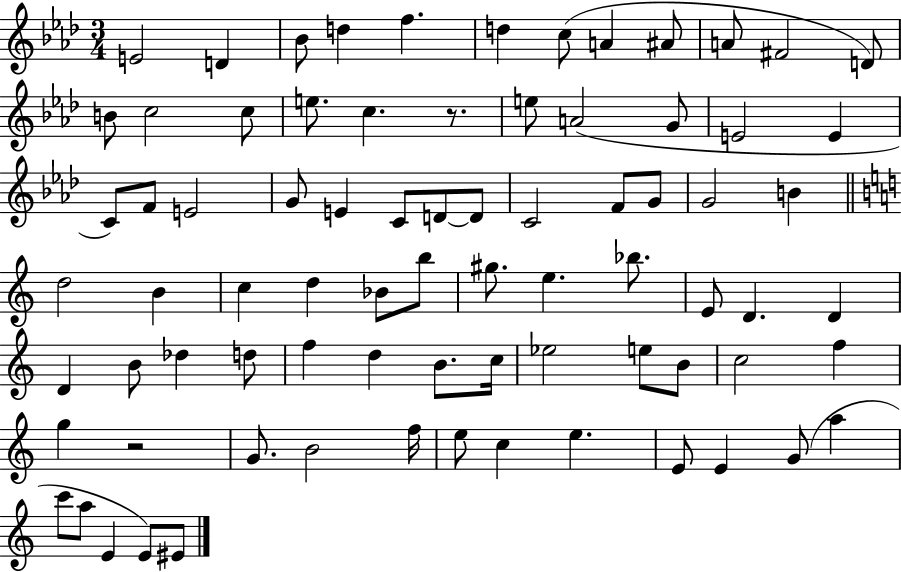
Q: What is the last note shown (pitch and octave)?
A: E#4